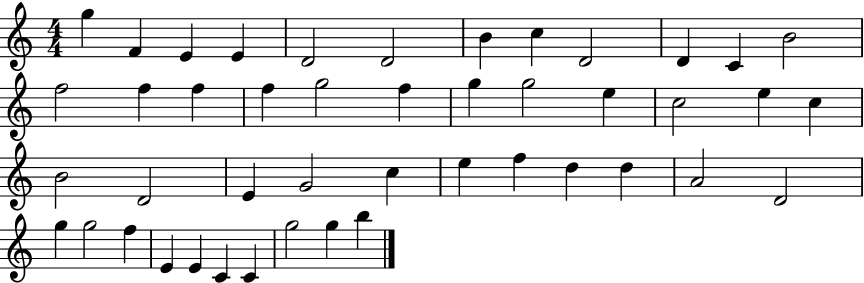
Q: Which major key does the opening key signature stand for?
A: C major